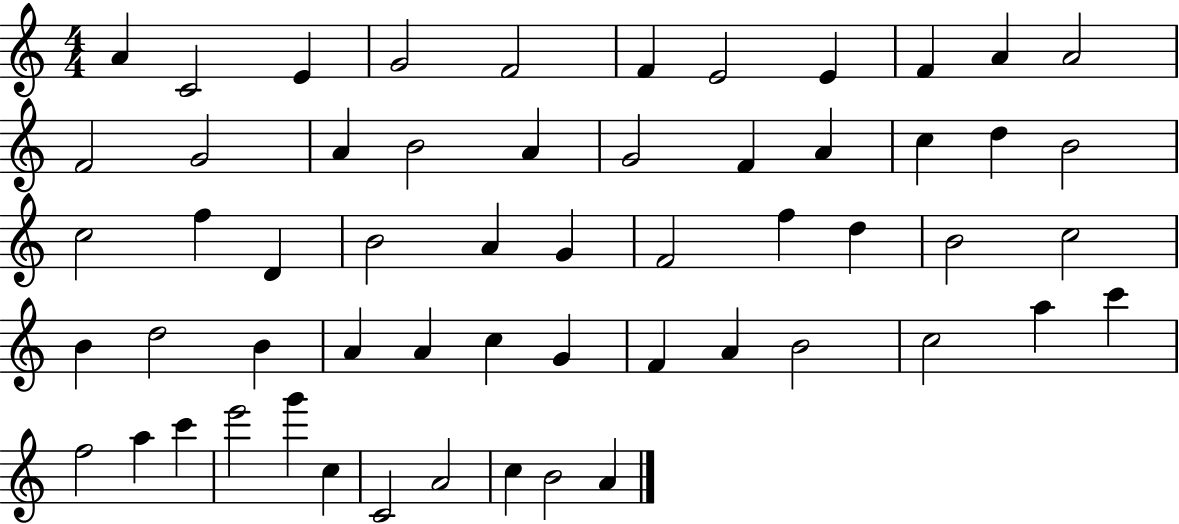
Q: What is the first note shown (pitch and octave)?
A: A4